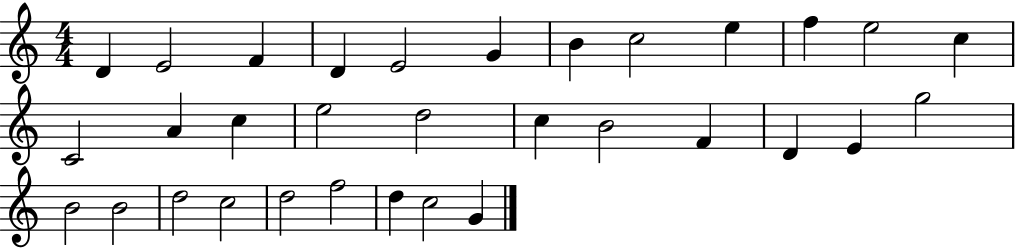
{
  \clef treble
  \numericTimeSignature
  \time 4/4
  \key c \major
  d'4 e'2 f'4 | d'4 e'2 g'4 | b'4 c''2 e''4 | f''4 e''2 c''4 | \break c'2 a'4 c''4 | e''2 d''2 | c''4 b'2 f'4 | d'4 e'4 g''2 | \break b'2 b'2 | d''2 c''2 | d''2 f''2 | d''4 c''2 g'4 | \break \bar "|."
}